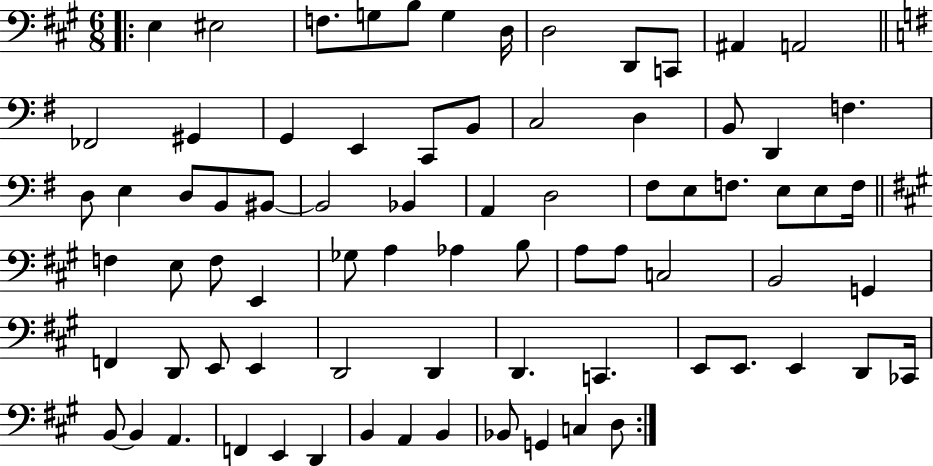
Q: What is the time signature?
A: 6/8